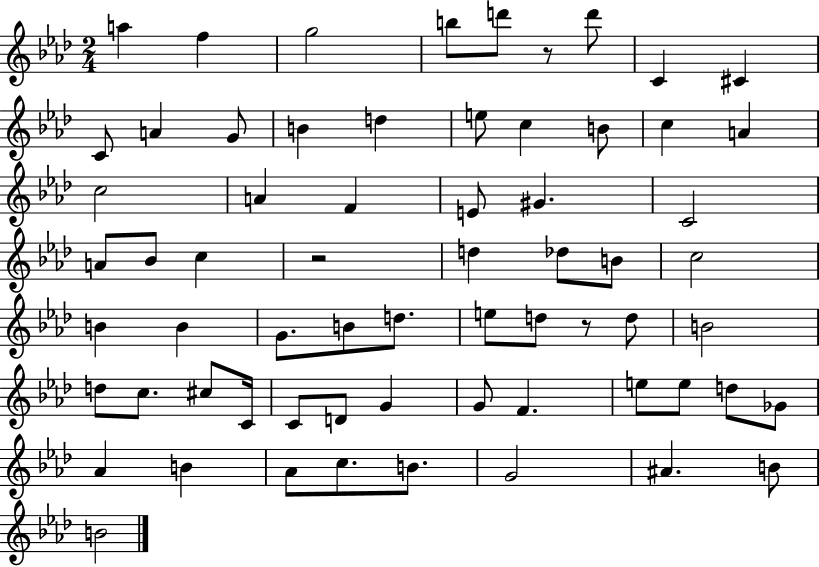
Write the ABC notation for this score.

X:1
T:
M:2/4
L:1/8
K:Ab
=a2 f2 | g4 | =b =d' z =d' | C2 ^C2 |
C =A2 G | =B2 =d2 | =e c2 =B | c2 =A2 |
c4 | =A2 F2 | =E ^G3 | C4 |
=A B c2 | z4 | =d2 _d =B | c4 |
=B2 =B2 | G3/2 =B =d3/2 | =e =d z =d | =B4 |
=d c3/2 ^c =C/2 | C =D G2 | G F3 | =e =e =d _G |
A2 =B2 | A c3/2 =B3/2 | G4 | ^A3 =B |
=B4 |]